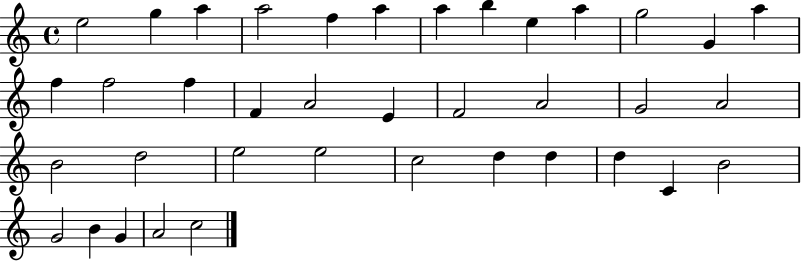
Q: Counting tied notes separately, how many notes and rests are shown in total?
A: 38